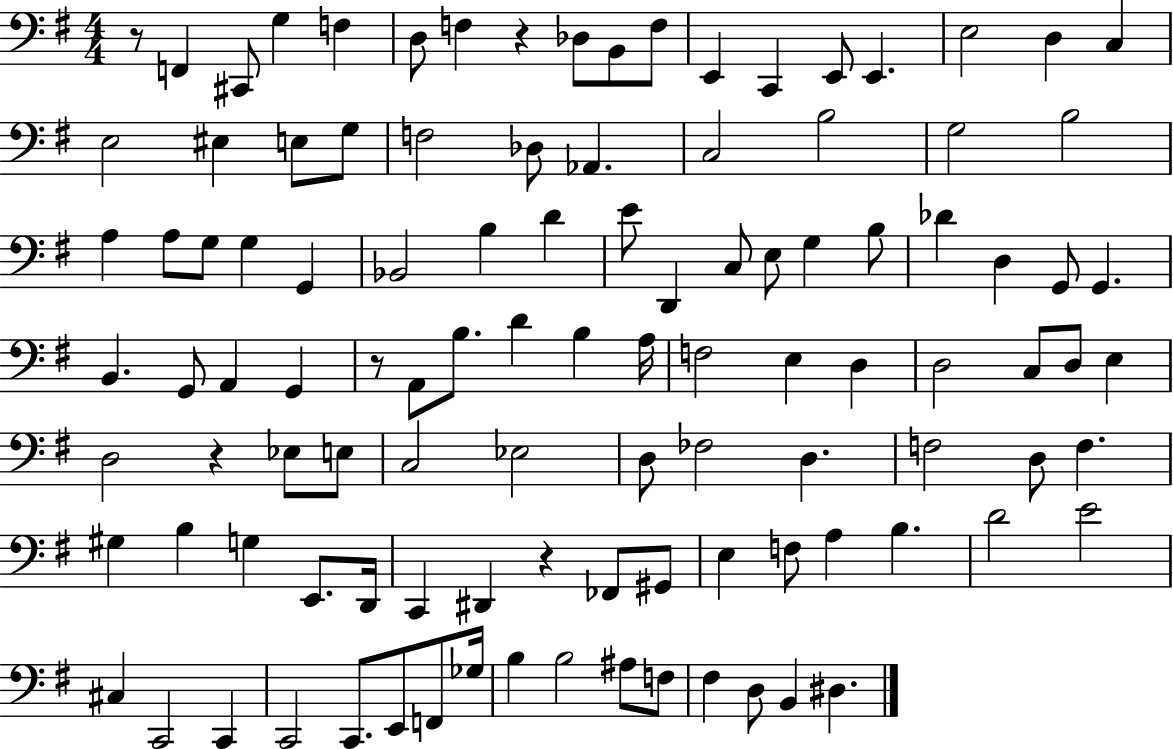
X:1
T:
M:4/4
L:1/8
K:G clef=bass
z =F,,2 ^C,, G,2 =F,2 | D, =F,2 z2 _D, B,, =F, | E,,2 C,,2 E,, E,,3 | E,4 D,2 C,2 |
E,4 ^E,2 =E, G, | =F,4 _D, _A,,3 | C,4 B,4 | G,4 B,4 |
A,2 A, G, G,2 G,,2 | _B,,4 =B,2 D2 | E D,,2 C, E, G,2 B, | _D2 =D,2 G,, G,,3 |
B,,3 G,, A,,2 G,,2 | z A,, B,3/2 D2 B,2 A,/2 | =F,4 E,2 D,2 | D,4 C, D, E,2 |
D,4 z2 _E, =E, | C,4 _E,4 | D, _F,4 D,3 | =F,4 D, =F,3 |
^G,2 B,2 =G,2 E,,3/2 D,,/2 | C,,2 ^D,,2 z2 _F,, ^G,, | E,2 =F, A,2 B,3 | D4 E4 |
^C,2 =C,,4 =C,,2 | C,,4 C,,3/2 E,, =F,, _G,/2 | B,2 B,4 ^A, =F, | F,2 D, B,,2 ^D,3 |]